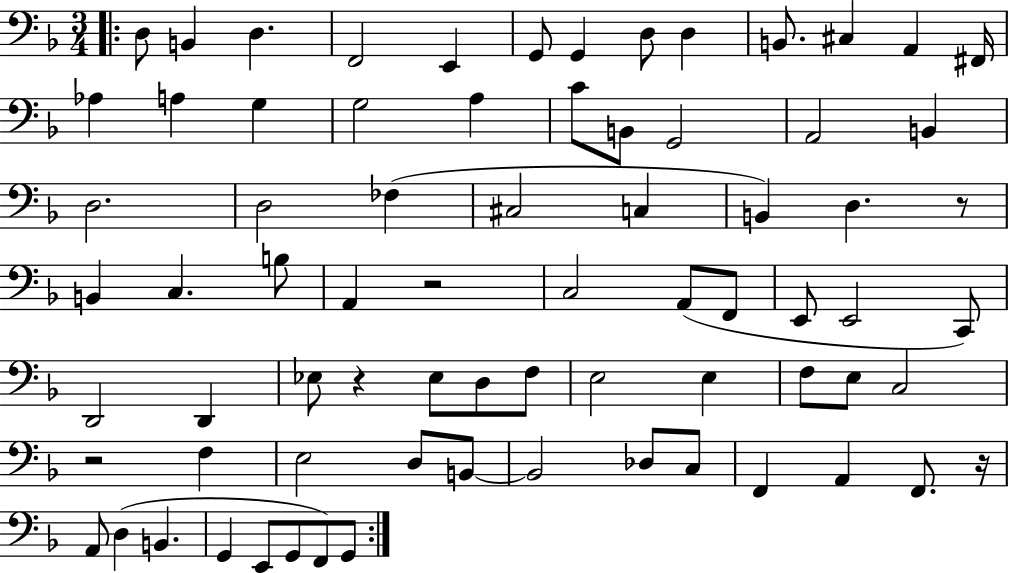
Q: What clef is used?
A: bass